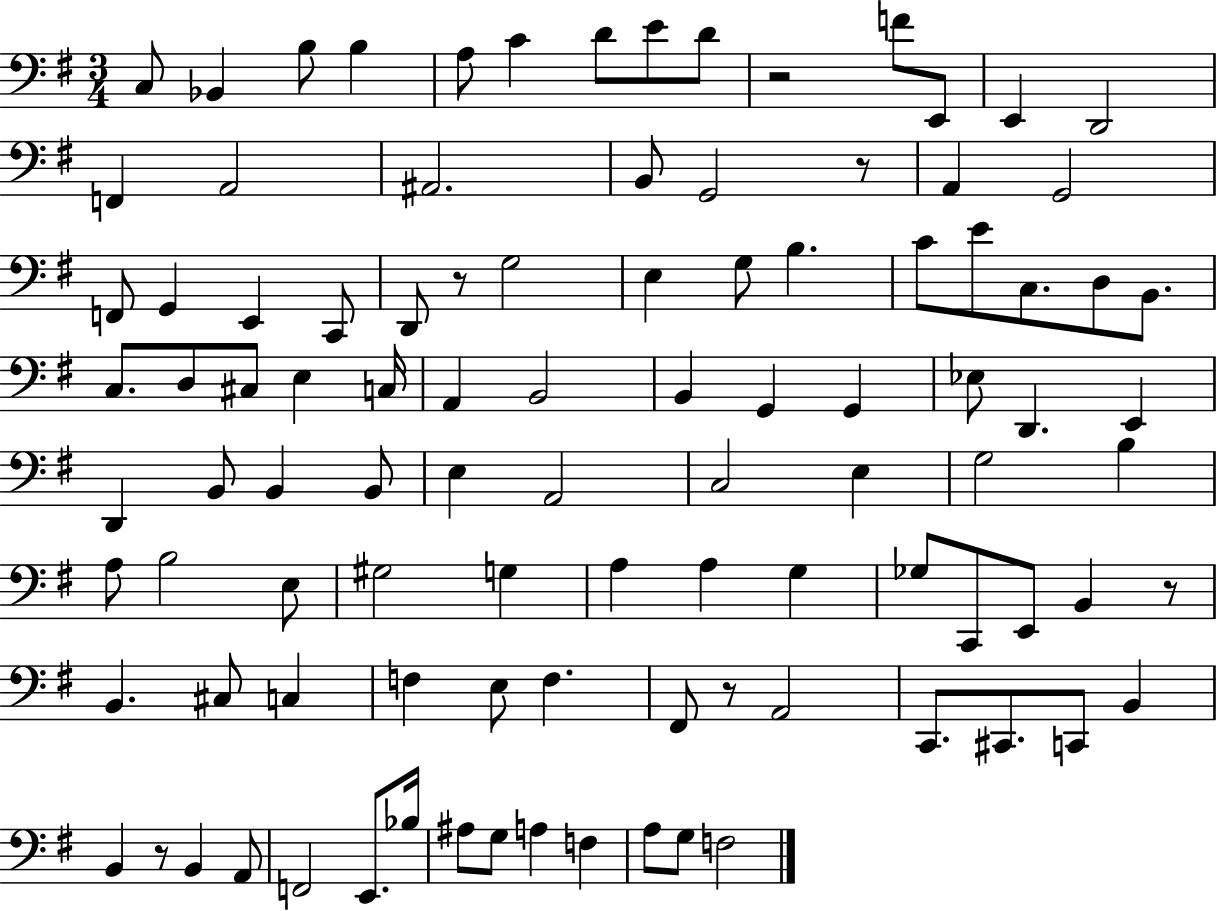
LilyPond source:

{
  \clef bass
  \numericTimeSignature
  \time 3/4
  \key g \major
  c8 bes,4 b8 b4 | a8 c'4 d'8 e'8 d'8 | r2 f'8 e,8 | e,4 d,2 | \break f,4 a,2 | ais,2. | b,8 g,2 r8 | a,4 g,2 | \break f,8 g,4 e,4 c,8 | d,8 r8 g2 | e4 g8 b4. | c'8 e'8 c8. d8 b,8. | \break c8. d8 cis8 e4 c16 | a,4 b,2 | b,4 g,4 g,4 | ees8 d,4. e,4 | \break d,4 b,8 b,4 b,8 | e4 a,2 | c2 e4 | g2 b4 | \break a8 b2 e8 | gis2 g4 | a4 a4 g4 | ges8 c,8 e,8 b,4 r8 | \break b,4. cis8 c4 | f4 e8 f4. | fis,8 r8 a,2 | c,8. cis,8. c,8 b,4 | \break b,4 r8 b,4 a,8 | f,2 e,8. bes16 | ais8 g8 a4 f4 | a8 g8 f2 | \break \bar "|."
}